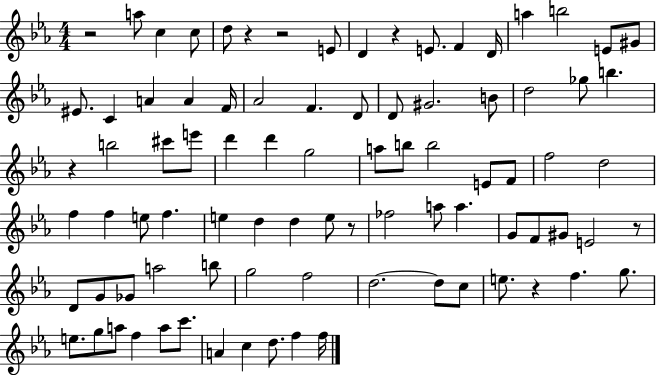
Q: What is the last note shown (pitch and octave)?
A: F5